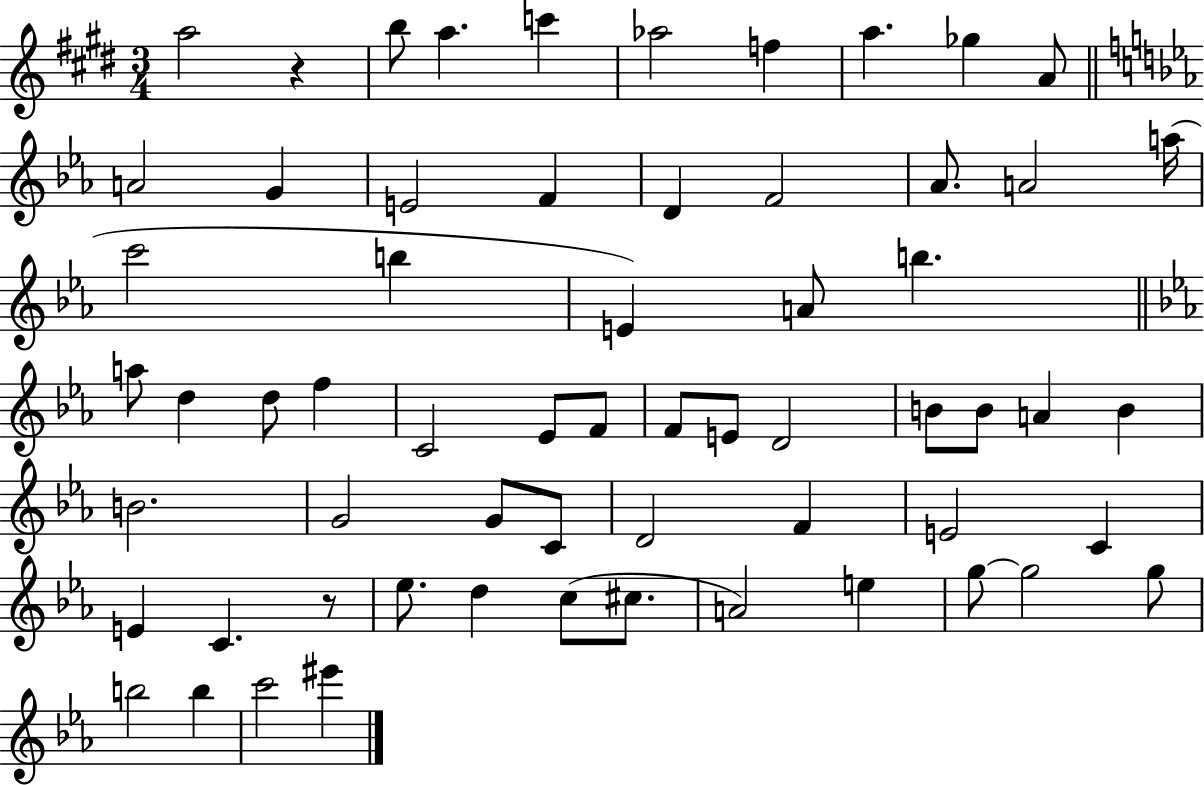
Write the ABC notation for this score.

X:1
T:
M:3/4
L:1/8
K:E
a4 z2 | b a3 =c'2 | _a4 =f2 | a3 _g2 A ||
K:Eb
=A4 G2 | =E4 F2 | D2 F4 | A3/2 =A4 (=a/2 |
c'4 =b2 | =E2) =A =b3 ||
K:Cm
=a d2 d f2 | C4 E F | F =E D4 | =B =B =A2 =B2 |
=B6 | G4 G C | D4 F2 | =E4 C2 |
=E2 C3 z | e3/2 d2 (c ^c3/2 | =A4) =e2 | g- g4 g |
=b4 =b2 | c'4 ^e'2 |]